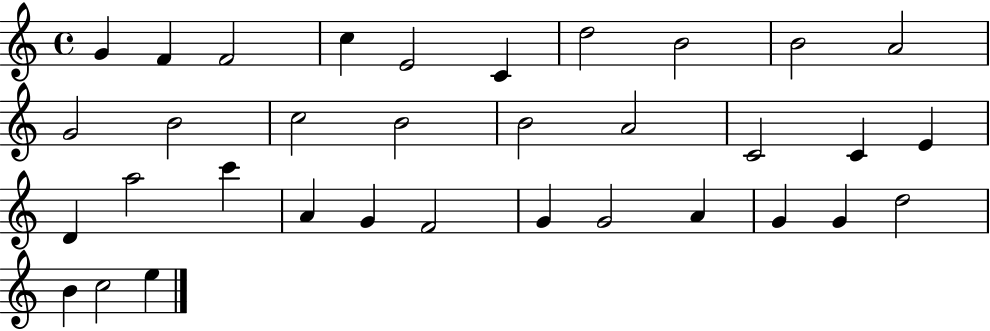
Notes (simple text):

G4/q F4/q F4/h C5/q E4/h C4/q D5/h B4/h B4/h A4/h G4/h B4/h C5/h B4/h B4/h A4/h C4/h C4/q E4/q D4/q A5/h C6/q A4/q G4/q F4/h G4/q G4/h A4/q G4/q G4/q D5/h B4/q C5/h E5/q